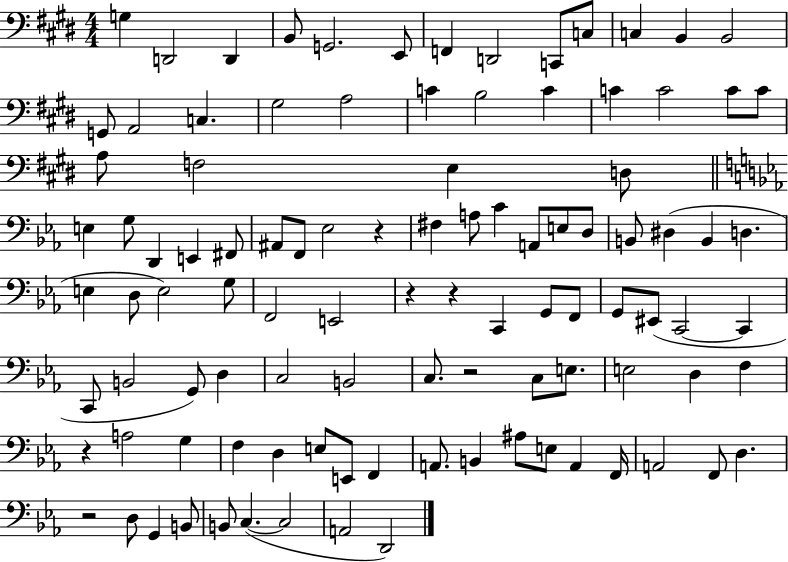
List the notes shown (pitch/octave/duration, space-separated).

G3/q D2/h D2/q B2/e G2/h. E2/e F2/q D2/h C2/e C3/e C3/q B2/q B2/h G2/e A2/h C3/q. G#3/h A3/h C4/q B3/h C4/q C4/q C4/h C4/e C4/e A3/e F3/h E3/q D3/e E3/q G3/e D2/q E2/q F#2/e A#2/e F2/e Eb3/h R/q F#3/q A3/e C4/q A2/e E3/e D3/e B2/e D#3/q B2/q D3/q. E3/q D3/e E3/h G3/e F2/h E2/h R/q R/q C2/q G2/e F2/e G2/e E#2/e C2/h C2/q C2/e B2/h G2/e D3/q C3/h B2/h C3/e. R/h C3/e E3/e. E3/h D3/q F3/q R/q A3/h G3/q F3/q D3/q E3/e E2/e F2/q A2/e. B2/q A#3/e E3/e A2/q F2/s A2/h F2/e D3/q. R/h D3/e G2/q B2/e B2/e C3/q. C3/h A2/h D2/h